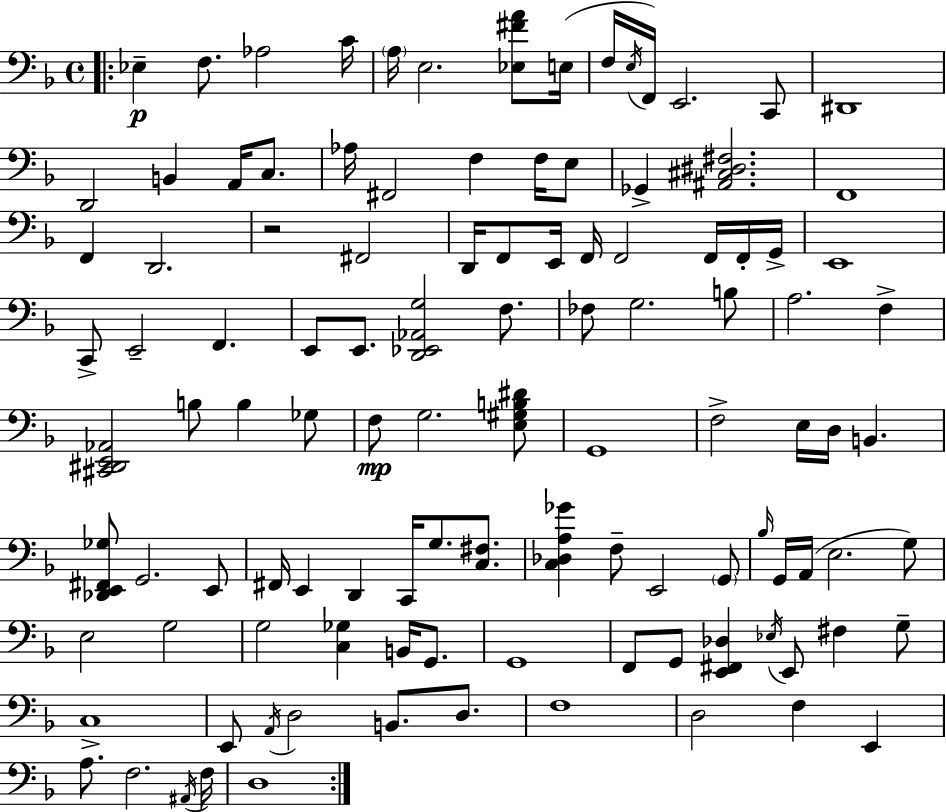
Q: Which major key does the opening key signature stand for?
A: F major